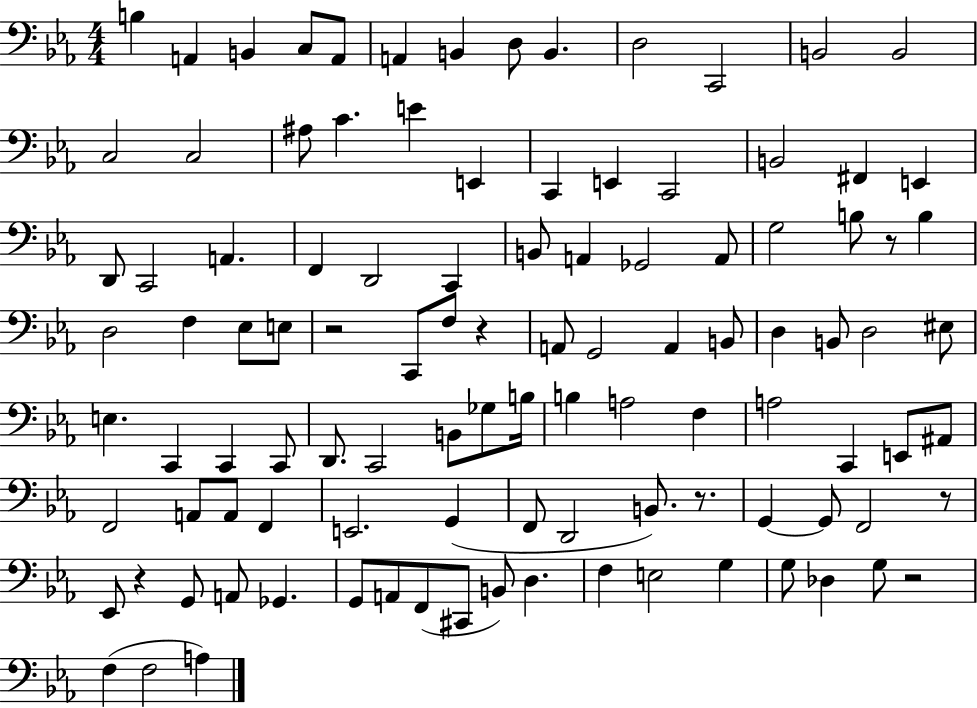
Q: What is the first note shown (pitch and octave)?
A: B3